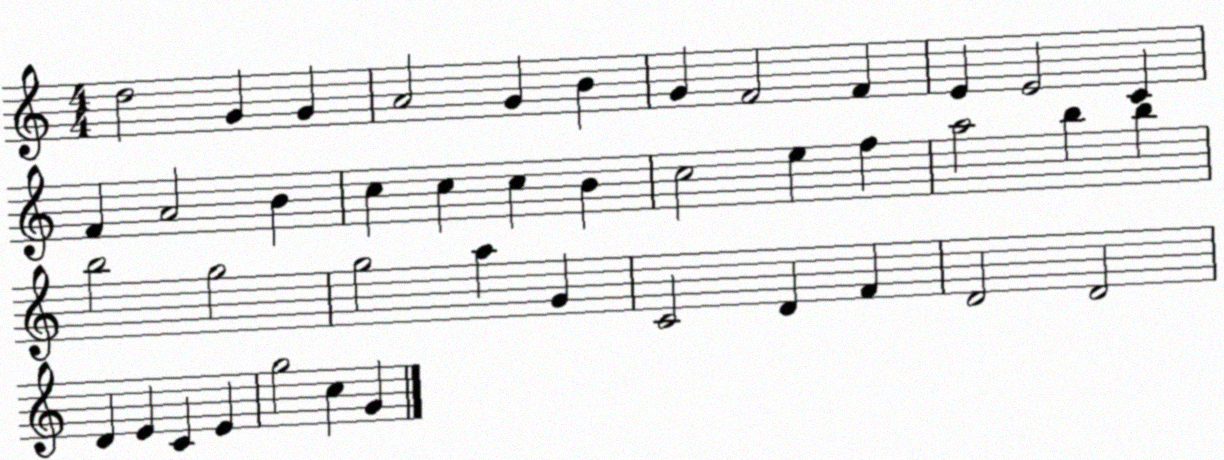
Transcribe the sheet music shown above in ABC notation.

X:1
T:
M:4/4
L:1/8
K:C
d4 G2 G2 | A4 G2 B2 | G2 F4 F2 | E2 E4 C2 |
F2 A4 B2 | c2 c2 c2 B2 | c4 e2 f2 | a4 b2 b2 |
b4 g4 | g4 a2 G2 | C4 D2 F2 | D4 D4 |
D2 E2 C2 E2 | g4 c2 G2 |]